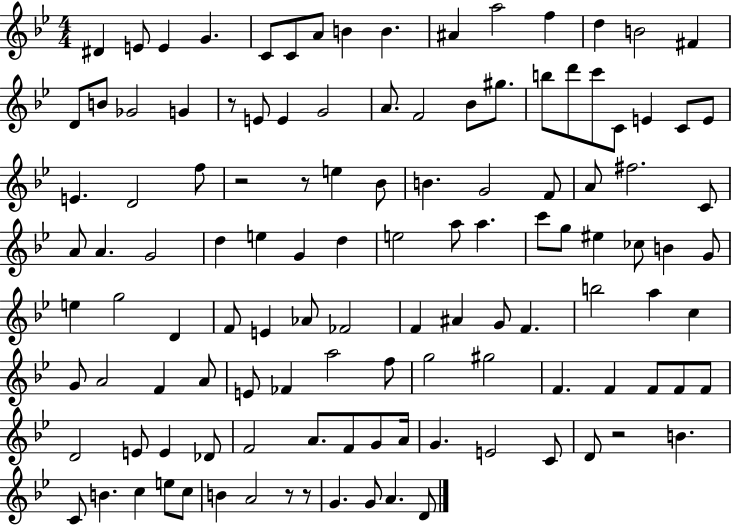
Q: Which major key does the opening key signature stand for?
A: Bb major